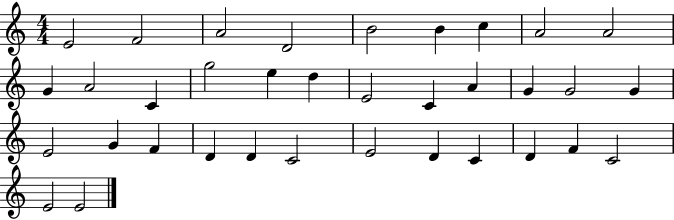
X:1
T:
M:4/4
L:1/8
K:C
E4 F4 | A4 D4 | B4 B2 c2 | A4 A4 |
G2 A4 C2 | g4 e2 d2 | E4 C2 A2 | G2 G4 G2 |
E4 G2 F2 | D2 D2 C4 | E4 D2 C2 | D2 F2 C4 |
E4 E4 |]